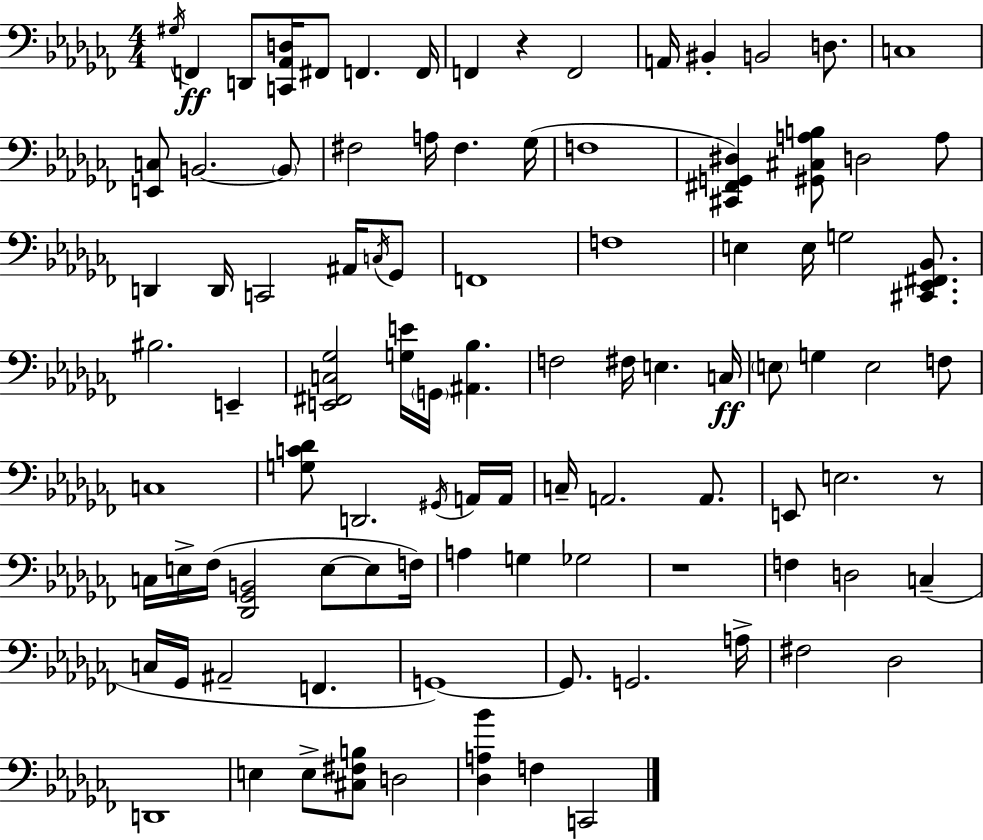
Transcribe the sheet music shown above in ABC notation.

X:1
T:
M:4/4
L:1/8
K:Abm clef=bass
{/^G,/2} !ff!=F,,2 =D,, [=C,,A,,=D,]/2 ^F,, =F,,3 =F,,/2 | =F,,2 z2 =F,,4 | =A,,/2 .^B,,2 =B,,4 =D,3/2 | =C,8 |
[=E,,=C,] =B,,6- =B,, | ^F,4 =A,/2 ^F,3 (G,/2 | =F,8 | [^C,,^F,,=G,,^D,]2) [^G,,^C,=A,=B,] =D,4 =A, |
=D,,2 =D,,/2 =C,,4 ^A,,/2 {/=C,/2} G,, | =F,,8 | =F,8 | =E,2 =E,/2 =G,4 [^C,,_E,,^F,,B,,]3/2 |
^B,6 !tenuto!=E,,2 | [=E,,^F,,=C,G,]4 [=G,=E]/2 =G,,/2 [^A,,B,]3 | =F,4 ^F,/2 =E,3 !ff!=C,/2 | =E, =G,2 =E,4 =F, |
=C,8 | [=G,=CD] =D,,6 {/^G,,/2} =A,,/2 =A,,/2 | !tenuto!=C,/2 =A,,6 =A,,3/2 | =E,, =E,6 z |
=C,/2 !accent!=E,/2 (F,/2 [D,,G,,=B,,]4 =E,- =E, =F,/2) | =A,2 =G,2 _G,4 | z8 | =F,2 =D,4 (!tenuto!=C,2 |
=C,/2 G,,/2 !tenuto!^A,,4 =F,,3 | =G,,8-) | =G,,3/2 =G,,6 !accent!=A,/2 | ^F,4 D,4 |
=D,,8 | =E,2 !accent!=E, [^C,^F,=B,] =D,4 | [D,=A,B]2 =F,2 =C,,4 |]